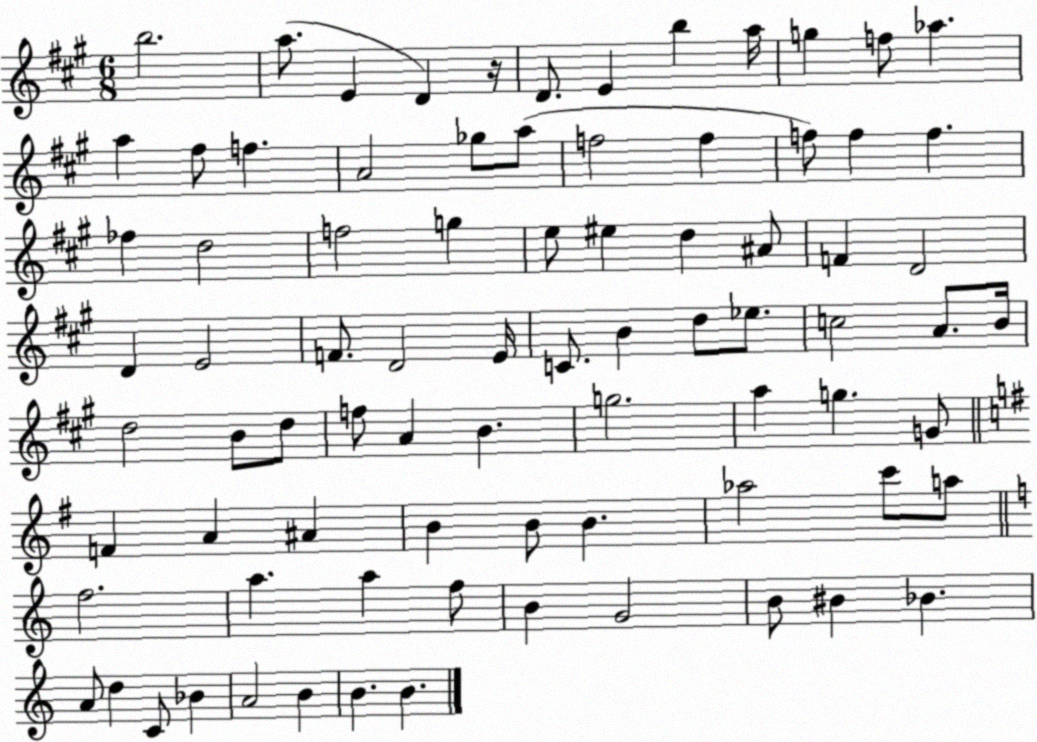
X:1
T:
M:6/8
L:1/8
K:A
b6 | (a3/2 E2 D2) z/2 | D3/2 E2 b2 a/2 | =g2 =f _a3 |
a2 f =f3 | A4 _g (a | =f4 =f2 | =f) =f2 =f3 |
_f2 d4 | =f4 =g2 | e ^e2 d2 ^A | =F2 D4 |
D2 E4 | =F3/2 D4 E/2 | =C3/2 B2 d _e3/2 | =c4 A3/2 B/2 |
d4 B d | =f A2 B3 | =g6 | a2 =g3 =G ||
K:G
=F2 A2 ^A2 | B2 B B3 | _a4 c' =a ||
K:C
f6 | a3 a2 f | B2 G4 | B ^B2 _B3 |
A d2 C _B2 | A4 B2 | B3 B3 |]